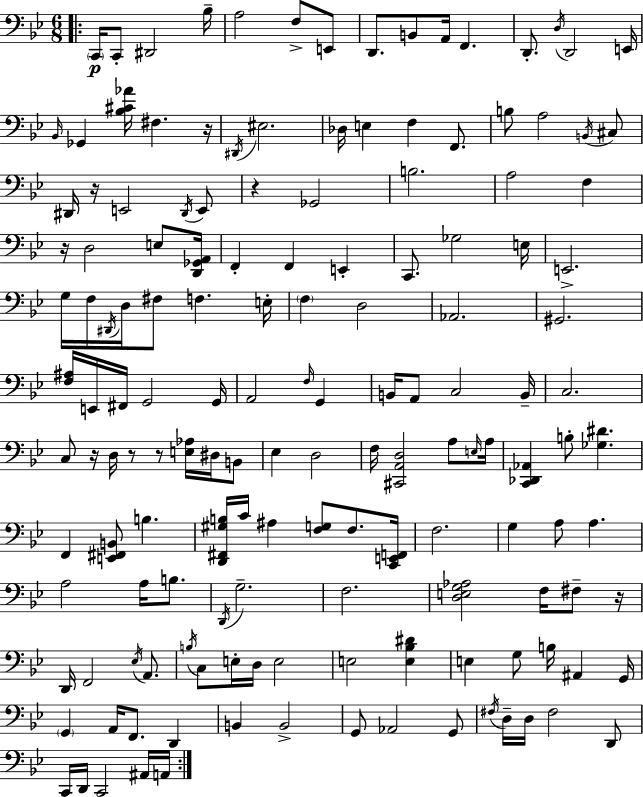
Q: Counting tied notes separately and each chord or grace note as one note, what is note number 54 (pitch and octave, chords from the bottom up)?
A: E3